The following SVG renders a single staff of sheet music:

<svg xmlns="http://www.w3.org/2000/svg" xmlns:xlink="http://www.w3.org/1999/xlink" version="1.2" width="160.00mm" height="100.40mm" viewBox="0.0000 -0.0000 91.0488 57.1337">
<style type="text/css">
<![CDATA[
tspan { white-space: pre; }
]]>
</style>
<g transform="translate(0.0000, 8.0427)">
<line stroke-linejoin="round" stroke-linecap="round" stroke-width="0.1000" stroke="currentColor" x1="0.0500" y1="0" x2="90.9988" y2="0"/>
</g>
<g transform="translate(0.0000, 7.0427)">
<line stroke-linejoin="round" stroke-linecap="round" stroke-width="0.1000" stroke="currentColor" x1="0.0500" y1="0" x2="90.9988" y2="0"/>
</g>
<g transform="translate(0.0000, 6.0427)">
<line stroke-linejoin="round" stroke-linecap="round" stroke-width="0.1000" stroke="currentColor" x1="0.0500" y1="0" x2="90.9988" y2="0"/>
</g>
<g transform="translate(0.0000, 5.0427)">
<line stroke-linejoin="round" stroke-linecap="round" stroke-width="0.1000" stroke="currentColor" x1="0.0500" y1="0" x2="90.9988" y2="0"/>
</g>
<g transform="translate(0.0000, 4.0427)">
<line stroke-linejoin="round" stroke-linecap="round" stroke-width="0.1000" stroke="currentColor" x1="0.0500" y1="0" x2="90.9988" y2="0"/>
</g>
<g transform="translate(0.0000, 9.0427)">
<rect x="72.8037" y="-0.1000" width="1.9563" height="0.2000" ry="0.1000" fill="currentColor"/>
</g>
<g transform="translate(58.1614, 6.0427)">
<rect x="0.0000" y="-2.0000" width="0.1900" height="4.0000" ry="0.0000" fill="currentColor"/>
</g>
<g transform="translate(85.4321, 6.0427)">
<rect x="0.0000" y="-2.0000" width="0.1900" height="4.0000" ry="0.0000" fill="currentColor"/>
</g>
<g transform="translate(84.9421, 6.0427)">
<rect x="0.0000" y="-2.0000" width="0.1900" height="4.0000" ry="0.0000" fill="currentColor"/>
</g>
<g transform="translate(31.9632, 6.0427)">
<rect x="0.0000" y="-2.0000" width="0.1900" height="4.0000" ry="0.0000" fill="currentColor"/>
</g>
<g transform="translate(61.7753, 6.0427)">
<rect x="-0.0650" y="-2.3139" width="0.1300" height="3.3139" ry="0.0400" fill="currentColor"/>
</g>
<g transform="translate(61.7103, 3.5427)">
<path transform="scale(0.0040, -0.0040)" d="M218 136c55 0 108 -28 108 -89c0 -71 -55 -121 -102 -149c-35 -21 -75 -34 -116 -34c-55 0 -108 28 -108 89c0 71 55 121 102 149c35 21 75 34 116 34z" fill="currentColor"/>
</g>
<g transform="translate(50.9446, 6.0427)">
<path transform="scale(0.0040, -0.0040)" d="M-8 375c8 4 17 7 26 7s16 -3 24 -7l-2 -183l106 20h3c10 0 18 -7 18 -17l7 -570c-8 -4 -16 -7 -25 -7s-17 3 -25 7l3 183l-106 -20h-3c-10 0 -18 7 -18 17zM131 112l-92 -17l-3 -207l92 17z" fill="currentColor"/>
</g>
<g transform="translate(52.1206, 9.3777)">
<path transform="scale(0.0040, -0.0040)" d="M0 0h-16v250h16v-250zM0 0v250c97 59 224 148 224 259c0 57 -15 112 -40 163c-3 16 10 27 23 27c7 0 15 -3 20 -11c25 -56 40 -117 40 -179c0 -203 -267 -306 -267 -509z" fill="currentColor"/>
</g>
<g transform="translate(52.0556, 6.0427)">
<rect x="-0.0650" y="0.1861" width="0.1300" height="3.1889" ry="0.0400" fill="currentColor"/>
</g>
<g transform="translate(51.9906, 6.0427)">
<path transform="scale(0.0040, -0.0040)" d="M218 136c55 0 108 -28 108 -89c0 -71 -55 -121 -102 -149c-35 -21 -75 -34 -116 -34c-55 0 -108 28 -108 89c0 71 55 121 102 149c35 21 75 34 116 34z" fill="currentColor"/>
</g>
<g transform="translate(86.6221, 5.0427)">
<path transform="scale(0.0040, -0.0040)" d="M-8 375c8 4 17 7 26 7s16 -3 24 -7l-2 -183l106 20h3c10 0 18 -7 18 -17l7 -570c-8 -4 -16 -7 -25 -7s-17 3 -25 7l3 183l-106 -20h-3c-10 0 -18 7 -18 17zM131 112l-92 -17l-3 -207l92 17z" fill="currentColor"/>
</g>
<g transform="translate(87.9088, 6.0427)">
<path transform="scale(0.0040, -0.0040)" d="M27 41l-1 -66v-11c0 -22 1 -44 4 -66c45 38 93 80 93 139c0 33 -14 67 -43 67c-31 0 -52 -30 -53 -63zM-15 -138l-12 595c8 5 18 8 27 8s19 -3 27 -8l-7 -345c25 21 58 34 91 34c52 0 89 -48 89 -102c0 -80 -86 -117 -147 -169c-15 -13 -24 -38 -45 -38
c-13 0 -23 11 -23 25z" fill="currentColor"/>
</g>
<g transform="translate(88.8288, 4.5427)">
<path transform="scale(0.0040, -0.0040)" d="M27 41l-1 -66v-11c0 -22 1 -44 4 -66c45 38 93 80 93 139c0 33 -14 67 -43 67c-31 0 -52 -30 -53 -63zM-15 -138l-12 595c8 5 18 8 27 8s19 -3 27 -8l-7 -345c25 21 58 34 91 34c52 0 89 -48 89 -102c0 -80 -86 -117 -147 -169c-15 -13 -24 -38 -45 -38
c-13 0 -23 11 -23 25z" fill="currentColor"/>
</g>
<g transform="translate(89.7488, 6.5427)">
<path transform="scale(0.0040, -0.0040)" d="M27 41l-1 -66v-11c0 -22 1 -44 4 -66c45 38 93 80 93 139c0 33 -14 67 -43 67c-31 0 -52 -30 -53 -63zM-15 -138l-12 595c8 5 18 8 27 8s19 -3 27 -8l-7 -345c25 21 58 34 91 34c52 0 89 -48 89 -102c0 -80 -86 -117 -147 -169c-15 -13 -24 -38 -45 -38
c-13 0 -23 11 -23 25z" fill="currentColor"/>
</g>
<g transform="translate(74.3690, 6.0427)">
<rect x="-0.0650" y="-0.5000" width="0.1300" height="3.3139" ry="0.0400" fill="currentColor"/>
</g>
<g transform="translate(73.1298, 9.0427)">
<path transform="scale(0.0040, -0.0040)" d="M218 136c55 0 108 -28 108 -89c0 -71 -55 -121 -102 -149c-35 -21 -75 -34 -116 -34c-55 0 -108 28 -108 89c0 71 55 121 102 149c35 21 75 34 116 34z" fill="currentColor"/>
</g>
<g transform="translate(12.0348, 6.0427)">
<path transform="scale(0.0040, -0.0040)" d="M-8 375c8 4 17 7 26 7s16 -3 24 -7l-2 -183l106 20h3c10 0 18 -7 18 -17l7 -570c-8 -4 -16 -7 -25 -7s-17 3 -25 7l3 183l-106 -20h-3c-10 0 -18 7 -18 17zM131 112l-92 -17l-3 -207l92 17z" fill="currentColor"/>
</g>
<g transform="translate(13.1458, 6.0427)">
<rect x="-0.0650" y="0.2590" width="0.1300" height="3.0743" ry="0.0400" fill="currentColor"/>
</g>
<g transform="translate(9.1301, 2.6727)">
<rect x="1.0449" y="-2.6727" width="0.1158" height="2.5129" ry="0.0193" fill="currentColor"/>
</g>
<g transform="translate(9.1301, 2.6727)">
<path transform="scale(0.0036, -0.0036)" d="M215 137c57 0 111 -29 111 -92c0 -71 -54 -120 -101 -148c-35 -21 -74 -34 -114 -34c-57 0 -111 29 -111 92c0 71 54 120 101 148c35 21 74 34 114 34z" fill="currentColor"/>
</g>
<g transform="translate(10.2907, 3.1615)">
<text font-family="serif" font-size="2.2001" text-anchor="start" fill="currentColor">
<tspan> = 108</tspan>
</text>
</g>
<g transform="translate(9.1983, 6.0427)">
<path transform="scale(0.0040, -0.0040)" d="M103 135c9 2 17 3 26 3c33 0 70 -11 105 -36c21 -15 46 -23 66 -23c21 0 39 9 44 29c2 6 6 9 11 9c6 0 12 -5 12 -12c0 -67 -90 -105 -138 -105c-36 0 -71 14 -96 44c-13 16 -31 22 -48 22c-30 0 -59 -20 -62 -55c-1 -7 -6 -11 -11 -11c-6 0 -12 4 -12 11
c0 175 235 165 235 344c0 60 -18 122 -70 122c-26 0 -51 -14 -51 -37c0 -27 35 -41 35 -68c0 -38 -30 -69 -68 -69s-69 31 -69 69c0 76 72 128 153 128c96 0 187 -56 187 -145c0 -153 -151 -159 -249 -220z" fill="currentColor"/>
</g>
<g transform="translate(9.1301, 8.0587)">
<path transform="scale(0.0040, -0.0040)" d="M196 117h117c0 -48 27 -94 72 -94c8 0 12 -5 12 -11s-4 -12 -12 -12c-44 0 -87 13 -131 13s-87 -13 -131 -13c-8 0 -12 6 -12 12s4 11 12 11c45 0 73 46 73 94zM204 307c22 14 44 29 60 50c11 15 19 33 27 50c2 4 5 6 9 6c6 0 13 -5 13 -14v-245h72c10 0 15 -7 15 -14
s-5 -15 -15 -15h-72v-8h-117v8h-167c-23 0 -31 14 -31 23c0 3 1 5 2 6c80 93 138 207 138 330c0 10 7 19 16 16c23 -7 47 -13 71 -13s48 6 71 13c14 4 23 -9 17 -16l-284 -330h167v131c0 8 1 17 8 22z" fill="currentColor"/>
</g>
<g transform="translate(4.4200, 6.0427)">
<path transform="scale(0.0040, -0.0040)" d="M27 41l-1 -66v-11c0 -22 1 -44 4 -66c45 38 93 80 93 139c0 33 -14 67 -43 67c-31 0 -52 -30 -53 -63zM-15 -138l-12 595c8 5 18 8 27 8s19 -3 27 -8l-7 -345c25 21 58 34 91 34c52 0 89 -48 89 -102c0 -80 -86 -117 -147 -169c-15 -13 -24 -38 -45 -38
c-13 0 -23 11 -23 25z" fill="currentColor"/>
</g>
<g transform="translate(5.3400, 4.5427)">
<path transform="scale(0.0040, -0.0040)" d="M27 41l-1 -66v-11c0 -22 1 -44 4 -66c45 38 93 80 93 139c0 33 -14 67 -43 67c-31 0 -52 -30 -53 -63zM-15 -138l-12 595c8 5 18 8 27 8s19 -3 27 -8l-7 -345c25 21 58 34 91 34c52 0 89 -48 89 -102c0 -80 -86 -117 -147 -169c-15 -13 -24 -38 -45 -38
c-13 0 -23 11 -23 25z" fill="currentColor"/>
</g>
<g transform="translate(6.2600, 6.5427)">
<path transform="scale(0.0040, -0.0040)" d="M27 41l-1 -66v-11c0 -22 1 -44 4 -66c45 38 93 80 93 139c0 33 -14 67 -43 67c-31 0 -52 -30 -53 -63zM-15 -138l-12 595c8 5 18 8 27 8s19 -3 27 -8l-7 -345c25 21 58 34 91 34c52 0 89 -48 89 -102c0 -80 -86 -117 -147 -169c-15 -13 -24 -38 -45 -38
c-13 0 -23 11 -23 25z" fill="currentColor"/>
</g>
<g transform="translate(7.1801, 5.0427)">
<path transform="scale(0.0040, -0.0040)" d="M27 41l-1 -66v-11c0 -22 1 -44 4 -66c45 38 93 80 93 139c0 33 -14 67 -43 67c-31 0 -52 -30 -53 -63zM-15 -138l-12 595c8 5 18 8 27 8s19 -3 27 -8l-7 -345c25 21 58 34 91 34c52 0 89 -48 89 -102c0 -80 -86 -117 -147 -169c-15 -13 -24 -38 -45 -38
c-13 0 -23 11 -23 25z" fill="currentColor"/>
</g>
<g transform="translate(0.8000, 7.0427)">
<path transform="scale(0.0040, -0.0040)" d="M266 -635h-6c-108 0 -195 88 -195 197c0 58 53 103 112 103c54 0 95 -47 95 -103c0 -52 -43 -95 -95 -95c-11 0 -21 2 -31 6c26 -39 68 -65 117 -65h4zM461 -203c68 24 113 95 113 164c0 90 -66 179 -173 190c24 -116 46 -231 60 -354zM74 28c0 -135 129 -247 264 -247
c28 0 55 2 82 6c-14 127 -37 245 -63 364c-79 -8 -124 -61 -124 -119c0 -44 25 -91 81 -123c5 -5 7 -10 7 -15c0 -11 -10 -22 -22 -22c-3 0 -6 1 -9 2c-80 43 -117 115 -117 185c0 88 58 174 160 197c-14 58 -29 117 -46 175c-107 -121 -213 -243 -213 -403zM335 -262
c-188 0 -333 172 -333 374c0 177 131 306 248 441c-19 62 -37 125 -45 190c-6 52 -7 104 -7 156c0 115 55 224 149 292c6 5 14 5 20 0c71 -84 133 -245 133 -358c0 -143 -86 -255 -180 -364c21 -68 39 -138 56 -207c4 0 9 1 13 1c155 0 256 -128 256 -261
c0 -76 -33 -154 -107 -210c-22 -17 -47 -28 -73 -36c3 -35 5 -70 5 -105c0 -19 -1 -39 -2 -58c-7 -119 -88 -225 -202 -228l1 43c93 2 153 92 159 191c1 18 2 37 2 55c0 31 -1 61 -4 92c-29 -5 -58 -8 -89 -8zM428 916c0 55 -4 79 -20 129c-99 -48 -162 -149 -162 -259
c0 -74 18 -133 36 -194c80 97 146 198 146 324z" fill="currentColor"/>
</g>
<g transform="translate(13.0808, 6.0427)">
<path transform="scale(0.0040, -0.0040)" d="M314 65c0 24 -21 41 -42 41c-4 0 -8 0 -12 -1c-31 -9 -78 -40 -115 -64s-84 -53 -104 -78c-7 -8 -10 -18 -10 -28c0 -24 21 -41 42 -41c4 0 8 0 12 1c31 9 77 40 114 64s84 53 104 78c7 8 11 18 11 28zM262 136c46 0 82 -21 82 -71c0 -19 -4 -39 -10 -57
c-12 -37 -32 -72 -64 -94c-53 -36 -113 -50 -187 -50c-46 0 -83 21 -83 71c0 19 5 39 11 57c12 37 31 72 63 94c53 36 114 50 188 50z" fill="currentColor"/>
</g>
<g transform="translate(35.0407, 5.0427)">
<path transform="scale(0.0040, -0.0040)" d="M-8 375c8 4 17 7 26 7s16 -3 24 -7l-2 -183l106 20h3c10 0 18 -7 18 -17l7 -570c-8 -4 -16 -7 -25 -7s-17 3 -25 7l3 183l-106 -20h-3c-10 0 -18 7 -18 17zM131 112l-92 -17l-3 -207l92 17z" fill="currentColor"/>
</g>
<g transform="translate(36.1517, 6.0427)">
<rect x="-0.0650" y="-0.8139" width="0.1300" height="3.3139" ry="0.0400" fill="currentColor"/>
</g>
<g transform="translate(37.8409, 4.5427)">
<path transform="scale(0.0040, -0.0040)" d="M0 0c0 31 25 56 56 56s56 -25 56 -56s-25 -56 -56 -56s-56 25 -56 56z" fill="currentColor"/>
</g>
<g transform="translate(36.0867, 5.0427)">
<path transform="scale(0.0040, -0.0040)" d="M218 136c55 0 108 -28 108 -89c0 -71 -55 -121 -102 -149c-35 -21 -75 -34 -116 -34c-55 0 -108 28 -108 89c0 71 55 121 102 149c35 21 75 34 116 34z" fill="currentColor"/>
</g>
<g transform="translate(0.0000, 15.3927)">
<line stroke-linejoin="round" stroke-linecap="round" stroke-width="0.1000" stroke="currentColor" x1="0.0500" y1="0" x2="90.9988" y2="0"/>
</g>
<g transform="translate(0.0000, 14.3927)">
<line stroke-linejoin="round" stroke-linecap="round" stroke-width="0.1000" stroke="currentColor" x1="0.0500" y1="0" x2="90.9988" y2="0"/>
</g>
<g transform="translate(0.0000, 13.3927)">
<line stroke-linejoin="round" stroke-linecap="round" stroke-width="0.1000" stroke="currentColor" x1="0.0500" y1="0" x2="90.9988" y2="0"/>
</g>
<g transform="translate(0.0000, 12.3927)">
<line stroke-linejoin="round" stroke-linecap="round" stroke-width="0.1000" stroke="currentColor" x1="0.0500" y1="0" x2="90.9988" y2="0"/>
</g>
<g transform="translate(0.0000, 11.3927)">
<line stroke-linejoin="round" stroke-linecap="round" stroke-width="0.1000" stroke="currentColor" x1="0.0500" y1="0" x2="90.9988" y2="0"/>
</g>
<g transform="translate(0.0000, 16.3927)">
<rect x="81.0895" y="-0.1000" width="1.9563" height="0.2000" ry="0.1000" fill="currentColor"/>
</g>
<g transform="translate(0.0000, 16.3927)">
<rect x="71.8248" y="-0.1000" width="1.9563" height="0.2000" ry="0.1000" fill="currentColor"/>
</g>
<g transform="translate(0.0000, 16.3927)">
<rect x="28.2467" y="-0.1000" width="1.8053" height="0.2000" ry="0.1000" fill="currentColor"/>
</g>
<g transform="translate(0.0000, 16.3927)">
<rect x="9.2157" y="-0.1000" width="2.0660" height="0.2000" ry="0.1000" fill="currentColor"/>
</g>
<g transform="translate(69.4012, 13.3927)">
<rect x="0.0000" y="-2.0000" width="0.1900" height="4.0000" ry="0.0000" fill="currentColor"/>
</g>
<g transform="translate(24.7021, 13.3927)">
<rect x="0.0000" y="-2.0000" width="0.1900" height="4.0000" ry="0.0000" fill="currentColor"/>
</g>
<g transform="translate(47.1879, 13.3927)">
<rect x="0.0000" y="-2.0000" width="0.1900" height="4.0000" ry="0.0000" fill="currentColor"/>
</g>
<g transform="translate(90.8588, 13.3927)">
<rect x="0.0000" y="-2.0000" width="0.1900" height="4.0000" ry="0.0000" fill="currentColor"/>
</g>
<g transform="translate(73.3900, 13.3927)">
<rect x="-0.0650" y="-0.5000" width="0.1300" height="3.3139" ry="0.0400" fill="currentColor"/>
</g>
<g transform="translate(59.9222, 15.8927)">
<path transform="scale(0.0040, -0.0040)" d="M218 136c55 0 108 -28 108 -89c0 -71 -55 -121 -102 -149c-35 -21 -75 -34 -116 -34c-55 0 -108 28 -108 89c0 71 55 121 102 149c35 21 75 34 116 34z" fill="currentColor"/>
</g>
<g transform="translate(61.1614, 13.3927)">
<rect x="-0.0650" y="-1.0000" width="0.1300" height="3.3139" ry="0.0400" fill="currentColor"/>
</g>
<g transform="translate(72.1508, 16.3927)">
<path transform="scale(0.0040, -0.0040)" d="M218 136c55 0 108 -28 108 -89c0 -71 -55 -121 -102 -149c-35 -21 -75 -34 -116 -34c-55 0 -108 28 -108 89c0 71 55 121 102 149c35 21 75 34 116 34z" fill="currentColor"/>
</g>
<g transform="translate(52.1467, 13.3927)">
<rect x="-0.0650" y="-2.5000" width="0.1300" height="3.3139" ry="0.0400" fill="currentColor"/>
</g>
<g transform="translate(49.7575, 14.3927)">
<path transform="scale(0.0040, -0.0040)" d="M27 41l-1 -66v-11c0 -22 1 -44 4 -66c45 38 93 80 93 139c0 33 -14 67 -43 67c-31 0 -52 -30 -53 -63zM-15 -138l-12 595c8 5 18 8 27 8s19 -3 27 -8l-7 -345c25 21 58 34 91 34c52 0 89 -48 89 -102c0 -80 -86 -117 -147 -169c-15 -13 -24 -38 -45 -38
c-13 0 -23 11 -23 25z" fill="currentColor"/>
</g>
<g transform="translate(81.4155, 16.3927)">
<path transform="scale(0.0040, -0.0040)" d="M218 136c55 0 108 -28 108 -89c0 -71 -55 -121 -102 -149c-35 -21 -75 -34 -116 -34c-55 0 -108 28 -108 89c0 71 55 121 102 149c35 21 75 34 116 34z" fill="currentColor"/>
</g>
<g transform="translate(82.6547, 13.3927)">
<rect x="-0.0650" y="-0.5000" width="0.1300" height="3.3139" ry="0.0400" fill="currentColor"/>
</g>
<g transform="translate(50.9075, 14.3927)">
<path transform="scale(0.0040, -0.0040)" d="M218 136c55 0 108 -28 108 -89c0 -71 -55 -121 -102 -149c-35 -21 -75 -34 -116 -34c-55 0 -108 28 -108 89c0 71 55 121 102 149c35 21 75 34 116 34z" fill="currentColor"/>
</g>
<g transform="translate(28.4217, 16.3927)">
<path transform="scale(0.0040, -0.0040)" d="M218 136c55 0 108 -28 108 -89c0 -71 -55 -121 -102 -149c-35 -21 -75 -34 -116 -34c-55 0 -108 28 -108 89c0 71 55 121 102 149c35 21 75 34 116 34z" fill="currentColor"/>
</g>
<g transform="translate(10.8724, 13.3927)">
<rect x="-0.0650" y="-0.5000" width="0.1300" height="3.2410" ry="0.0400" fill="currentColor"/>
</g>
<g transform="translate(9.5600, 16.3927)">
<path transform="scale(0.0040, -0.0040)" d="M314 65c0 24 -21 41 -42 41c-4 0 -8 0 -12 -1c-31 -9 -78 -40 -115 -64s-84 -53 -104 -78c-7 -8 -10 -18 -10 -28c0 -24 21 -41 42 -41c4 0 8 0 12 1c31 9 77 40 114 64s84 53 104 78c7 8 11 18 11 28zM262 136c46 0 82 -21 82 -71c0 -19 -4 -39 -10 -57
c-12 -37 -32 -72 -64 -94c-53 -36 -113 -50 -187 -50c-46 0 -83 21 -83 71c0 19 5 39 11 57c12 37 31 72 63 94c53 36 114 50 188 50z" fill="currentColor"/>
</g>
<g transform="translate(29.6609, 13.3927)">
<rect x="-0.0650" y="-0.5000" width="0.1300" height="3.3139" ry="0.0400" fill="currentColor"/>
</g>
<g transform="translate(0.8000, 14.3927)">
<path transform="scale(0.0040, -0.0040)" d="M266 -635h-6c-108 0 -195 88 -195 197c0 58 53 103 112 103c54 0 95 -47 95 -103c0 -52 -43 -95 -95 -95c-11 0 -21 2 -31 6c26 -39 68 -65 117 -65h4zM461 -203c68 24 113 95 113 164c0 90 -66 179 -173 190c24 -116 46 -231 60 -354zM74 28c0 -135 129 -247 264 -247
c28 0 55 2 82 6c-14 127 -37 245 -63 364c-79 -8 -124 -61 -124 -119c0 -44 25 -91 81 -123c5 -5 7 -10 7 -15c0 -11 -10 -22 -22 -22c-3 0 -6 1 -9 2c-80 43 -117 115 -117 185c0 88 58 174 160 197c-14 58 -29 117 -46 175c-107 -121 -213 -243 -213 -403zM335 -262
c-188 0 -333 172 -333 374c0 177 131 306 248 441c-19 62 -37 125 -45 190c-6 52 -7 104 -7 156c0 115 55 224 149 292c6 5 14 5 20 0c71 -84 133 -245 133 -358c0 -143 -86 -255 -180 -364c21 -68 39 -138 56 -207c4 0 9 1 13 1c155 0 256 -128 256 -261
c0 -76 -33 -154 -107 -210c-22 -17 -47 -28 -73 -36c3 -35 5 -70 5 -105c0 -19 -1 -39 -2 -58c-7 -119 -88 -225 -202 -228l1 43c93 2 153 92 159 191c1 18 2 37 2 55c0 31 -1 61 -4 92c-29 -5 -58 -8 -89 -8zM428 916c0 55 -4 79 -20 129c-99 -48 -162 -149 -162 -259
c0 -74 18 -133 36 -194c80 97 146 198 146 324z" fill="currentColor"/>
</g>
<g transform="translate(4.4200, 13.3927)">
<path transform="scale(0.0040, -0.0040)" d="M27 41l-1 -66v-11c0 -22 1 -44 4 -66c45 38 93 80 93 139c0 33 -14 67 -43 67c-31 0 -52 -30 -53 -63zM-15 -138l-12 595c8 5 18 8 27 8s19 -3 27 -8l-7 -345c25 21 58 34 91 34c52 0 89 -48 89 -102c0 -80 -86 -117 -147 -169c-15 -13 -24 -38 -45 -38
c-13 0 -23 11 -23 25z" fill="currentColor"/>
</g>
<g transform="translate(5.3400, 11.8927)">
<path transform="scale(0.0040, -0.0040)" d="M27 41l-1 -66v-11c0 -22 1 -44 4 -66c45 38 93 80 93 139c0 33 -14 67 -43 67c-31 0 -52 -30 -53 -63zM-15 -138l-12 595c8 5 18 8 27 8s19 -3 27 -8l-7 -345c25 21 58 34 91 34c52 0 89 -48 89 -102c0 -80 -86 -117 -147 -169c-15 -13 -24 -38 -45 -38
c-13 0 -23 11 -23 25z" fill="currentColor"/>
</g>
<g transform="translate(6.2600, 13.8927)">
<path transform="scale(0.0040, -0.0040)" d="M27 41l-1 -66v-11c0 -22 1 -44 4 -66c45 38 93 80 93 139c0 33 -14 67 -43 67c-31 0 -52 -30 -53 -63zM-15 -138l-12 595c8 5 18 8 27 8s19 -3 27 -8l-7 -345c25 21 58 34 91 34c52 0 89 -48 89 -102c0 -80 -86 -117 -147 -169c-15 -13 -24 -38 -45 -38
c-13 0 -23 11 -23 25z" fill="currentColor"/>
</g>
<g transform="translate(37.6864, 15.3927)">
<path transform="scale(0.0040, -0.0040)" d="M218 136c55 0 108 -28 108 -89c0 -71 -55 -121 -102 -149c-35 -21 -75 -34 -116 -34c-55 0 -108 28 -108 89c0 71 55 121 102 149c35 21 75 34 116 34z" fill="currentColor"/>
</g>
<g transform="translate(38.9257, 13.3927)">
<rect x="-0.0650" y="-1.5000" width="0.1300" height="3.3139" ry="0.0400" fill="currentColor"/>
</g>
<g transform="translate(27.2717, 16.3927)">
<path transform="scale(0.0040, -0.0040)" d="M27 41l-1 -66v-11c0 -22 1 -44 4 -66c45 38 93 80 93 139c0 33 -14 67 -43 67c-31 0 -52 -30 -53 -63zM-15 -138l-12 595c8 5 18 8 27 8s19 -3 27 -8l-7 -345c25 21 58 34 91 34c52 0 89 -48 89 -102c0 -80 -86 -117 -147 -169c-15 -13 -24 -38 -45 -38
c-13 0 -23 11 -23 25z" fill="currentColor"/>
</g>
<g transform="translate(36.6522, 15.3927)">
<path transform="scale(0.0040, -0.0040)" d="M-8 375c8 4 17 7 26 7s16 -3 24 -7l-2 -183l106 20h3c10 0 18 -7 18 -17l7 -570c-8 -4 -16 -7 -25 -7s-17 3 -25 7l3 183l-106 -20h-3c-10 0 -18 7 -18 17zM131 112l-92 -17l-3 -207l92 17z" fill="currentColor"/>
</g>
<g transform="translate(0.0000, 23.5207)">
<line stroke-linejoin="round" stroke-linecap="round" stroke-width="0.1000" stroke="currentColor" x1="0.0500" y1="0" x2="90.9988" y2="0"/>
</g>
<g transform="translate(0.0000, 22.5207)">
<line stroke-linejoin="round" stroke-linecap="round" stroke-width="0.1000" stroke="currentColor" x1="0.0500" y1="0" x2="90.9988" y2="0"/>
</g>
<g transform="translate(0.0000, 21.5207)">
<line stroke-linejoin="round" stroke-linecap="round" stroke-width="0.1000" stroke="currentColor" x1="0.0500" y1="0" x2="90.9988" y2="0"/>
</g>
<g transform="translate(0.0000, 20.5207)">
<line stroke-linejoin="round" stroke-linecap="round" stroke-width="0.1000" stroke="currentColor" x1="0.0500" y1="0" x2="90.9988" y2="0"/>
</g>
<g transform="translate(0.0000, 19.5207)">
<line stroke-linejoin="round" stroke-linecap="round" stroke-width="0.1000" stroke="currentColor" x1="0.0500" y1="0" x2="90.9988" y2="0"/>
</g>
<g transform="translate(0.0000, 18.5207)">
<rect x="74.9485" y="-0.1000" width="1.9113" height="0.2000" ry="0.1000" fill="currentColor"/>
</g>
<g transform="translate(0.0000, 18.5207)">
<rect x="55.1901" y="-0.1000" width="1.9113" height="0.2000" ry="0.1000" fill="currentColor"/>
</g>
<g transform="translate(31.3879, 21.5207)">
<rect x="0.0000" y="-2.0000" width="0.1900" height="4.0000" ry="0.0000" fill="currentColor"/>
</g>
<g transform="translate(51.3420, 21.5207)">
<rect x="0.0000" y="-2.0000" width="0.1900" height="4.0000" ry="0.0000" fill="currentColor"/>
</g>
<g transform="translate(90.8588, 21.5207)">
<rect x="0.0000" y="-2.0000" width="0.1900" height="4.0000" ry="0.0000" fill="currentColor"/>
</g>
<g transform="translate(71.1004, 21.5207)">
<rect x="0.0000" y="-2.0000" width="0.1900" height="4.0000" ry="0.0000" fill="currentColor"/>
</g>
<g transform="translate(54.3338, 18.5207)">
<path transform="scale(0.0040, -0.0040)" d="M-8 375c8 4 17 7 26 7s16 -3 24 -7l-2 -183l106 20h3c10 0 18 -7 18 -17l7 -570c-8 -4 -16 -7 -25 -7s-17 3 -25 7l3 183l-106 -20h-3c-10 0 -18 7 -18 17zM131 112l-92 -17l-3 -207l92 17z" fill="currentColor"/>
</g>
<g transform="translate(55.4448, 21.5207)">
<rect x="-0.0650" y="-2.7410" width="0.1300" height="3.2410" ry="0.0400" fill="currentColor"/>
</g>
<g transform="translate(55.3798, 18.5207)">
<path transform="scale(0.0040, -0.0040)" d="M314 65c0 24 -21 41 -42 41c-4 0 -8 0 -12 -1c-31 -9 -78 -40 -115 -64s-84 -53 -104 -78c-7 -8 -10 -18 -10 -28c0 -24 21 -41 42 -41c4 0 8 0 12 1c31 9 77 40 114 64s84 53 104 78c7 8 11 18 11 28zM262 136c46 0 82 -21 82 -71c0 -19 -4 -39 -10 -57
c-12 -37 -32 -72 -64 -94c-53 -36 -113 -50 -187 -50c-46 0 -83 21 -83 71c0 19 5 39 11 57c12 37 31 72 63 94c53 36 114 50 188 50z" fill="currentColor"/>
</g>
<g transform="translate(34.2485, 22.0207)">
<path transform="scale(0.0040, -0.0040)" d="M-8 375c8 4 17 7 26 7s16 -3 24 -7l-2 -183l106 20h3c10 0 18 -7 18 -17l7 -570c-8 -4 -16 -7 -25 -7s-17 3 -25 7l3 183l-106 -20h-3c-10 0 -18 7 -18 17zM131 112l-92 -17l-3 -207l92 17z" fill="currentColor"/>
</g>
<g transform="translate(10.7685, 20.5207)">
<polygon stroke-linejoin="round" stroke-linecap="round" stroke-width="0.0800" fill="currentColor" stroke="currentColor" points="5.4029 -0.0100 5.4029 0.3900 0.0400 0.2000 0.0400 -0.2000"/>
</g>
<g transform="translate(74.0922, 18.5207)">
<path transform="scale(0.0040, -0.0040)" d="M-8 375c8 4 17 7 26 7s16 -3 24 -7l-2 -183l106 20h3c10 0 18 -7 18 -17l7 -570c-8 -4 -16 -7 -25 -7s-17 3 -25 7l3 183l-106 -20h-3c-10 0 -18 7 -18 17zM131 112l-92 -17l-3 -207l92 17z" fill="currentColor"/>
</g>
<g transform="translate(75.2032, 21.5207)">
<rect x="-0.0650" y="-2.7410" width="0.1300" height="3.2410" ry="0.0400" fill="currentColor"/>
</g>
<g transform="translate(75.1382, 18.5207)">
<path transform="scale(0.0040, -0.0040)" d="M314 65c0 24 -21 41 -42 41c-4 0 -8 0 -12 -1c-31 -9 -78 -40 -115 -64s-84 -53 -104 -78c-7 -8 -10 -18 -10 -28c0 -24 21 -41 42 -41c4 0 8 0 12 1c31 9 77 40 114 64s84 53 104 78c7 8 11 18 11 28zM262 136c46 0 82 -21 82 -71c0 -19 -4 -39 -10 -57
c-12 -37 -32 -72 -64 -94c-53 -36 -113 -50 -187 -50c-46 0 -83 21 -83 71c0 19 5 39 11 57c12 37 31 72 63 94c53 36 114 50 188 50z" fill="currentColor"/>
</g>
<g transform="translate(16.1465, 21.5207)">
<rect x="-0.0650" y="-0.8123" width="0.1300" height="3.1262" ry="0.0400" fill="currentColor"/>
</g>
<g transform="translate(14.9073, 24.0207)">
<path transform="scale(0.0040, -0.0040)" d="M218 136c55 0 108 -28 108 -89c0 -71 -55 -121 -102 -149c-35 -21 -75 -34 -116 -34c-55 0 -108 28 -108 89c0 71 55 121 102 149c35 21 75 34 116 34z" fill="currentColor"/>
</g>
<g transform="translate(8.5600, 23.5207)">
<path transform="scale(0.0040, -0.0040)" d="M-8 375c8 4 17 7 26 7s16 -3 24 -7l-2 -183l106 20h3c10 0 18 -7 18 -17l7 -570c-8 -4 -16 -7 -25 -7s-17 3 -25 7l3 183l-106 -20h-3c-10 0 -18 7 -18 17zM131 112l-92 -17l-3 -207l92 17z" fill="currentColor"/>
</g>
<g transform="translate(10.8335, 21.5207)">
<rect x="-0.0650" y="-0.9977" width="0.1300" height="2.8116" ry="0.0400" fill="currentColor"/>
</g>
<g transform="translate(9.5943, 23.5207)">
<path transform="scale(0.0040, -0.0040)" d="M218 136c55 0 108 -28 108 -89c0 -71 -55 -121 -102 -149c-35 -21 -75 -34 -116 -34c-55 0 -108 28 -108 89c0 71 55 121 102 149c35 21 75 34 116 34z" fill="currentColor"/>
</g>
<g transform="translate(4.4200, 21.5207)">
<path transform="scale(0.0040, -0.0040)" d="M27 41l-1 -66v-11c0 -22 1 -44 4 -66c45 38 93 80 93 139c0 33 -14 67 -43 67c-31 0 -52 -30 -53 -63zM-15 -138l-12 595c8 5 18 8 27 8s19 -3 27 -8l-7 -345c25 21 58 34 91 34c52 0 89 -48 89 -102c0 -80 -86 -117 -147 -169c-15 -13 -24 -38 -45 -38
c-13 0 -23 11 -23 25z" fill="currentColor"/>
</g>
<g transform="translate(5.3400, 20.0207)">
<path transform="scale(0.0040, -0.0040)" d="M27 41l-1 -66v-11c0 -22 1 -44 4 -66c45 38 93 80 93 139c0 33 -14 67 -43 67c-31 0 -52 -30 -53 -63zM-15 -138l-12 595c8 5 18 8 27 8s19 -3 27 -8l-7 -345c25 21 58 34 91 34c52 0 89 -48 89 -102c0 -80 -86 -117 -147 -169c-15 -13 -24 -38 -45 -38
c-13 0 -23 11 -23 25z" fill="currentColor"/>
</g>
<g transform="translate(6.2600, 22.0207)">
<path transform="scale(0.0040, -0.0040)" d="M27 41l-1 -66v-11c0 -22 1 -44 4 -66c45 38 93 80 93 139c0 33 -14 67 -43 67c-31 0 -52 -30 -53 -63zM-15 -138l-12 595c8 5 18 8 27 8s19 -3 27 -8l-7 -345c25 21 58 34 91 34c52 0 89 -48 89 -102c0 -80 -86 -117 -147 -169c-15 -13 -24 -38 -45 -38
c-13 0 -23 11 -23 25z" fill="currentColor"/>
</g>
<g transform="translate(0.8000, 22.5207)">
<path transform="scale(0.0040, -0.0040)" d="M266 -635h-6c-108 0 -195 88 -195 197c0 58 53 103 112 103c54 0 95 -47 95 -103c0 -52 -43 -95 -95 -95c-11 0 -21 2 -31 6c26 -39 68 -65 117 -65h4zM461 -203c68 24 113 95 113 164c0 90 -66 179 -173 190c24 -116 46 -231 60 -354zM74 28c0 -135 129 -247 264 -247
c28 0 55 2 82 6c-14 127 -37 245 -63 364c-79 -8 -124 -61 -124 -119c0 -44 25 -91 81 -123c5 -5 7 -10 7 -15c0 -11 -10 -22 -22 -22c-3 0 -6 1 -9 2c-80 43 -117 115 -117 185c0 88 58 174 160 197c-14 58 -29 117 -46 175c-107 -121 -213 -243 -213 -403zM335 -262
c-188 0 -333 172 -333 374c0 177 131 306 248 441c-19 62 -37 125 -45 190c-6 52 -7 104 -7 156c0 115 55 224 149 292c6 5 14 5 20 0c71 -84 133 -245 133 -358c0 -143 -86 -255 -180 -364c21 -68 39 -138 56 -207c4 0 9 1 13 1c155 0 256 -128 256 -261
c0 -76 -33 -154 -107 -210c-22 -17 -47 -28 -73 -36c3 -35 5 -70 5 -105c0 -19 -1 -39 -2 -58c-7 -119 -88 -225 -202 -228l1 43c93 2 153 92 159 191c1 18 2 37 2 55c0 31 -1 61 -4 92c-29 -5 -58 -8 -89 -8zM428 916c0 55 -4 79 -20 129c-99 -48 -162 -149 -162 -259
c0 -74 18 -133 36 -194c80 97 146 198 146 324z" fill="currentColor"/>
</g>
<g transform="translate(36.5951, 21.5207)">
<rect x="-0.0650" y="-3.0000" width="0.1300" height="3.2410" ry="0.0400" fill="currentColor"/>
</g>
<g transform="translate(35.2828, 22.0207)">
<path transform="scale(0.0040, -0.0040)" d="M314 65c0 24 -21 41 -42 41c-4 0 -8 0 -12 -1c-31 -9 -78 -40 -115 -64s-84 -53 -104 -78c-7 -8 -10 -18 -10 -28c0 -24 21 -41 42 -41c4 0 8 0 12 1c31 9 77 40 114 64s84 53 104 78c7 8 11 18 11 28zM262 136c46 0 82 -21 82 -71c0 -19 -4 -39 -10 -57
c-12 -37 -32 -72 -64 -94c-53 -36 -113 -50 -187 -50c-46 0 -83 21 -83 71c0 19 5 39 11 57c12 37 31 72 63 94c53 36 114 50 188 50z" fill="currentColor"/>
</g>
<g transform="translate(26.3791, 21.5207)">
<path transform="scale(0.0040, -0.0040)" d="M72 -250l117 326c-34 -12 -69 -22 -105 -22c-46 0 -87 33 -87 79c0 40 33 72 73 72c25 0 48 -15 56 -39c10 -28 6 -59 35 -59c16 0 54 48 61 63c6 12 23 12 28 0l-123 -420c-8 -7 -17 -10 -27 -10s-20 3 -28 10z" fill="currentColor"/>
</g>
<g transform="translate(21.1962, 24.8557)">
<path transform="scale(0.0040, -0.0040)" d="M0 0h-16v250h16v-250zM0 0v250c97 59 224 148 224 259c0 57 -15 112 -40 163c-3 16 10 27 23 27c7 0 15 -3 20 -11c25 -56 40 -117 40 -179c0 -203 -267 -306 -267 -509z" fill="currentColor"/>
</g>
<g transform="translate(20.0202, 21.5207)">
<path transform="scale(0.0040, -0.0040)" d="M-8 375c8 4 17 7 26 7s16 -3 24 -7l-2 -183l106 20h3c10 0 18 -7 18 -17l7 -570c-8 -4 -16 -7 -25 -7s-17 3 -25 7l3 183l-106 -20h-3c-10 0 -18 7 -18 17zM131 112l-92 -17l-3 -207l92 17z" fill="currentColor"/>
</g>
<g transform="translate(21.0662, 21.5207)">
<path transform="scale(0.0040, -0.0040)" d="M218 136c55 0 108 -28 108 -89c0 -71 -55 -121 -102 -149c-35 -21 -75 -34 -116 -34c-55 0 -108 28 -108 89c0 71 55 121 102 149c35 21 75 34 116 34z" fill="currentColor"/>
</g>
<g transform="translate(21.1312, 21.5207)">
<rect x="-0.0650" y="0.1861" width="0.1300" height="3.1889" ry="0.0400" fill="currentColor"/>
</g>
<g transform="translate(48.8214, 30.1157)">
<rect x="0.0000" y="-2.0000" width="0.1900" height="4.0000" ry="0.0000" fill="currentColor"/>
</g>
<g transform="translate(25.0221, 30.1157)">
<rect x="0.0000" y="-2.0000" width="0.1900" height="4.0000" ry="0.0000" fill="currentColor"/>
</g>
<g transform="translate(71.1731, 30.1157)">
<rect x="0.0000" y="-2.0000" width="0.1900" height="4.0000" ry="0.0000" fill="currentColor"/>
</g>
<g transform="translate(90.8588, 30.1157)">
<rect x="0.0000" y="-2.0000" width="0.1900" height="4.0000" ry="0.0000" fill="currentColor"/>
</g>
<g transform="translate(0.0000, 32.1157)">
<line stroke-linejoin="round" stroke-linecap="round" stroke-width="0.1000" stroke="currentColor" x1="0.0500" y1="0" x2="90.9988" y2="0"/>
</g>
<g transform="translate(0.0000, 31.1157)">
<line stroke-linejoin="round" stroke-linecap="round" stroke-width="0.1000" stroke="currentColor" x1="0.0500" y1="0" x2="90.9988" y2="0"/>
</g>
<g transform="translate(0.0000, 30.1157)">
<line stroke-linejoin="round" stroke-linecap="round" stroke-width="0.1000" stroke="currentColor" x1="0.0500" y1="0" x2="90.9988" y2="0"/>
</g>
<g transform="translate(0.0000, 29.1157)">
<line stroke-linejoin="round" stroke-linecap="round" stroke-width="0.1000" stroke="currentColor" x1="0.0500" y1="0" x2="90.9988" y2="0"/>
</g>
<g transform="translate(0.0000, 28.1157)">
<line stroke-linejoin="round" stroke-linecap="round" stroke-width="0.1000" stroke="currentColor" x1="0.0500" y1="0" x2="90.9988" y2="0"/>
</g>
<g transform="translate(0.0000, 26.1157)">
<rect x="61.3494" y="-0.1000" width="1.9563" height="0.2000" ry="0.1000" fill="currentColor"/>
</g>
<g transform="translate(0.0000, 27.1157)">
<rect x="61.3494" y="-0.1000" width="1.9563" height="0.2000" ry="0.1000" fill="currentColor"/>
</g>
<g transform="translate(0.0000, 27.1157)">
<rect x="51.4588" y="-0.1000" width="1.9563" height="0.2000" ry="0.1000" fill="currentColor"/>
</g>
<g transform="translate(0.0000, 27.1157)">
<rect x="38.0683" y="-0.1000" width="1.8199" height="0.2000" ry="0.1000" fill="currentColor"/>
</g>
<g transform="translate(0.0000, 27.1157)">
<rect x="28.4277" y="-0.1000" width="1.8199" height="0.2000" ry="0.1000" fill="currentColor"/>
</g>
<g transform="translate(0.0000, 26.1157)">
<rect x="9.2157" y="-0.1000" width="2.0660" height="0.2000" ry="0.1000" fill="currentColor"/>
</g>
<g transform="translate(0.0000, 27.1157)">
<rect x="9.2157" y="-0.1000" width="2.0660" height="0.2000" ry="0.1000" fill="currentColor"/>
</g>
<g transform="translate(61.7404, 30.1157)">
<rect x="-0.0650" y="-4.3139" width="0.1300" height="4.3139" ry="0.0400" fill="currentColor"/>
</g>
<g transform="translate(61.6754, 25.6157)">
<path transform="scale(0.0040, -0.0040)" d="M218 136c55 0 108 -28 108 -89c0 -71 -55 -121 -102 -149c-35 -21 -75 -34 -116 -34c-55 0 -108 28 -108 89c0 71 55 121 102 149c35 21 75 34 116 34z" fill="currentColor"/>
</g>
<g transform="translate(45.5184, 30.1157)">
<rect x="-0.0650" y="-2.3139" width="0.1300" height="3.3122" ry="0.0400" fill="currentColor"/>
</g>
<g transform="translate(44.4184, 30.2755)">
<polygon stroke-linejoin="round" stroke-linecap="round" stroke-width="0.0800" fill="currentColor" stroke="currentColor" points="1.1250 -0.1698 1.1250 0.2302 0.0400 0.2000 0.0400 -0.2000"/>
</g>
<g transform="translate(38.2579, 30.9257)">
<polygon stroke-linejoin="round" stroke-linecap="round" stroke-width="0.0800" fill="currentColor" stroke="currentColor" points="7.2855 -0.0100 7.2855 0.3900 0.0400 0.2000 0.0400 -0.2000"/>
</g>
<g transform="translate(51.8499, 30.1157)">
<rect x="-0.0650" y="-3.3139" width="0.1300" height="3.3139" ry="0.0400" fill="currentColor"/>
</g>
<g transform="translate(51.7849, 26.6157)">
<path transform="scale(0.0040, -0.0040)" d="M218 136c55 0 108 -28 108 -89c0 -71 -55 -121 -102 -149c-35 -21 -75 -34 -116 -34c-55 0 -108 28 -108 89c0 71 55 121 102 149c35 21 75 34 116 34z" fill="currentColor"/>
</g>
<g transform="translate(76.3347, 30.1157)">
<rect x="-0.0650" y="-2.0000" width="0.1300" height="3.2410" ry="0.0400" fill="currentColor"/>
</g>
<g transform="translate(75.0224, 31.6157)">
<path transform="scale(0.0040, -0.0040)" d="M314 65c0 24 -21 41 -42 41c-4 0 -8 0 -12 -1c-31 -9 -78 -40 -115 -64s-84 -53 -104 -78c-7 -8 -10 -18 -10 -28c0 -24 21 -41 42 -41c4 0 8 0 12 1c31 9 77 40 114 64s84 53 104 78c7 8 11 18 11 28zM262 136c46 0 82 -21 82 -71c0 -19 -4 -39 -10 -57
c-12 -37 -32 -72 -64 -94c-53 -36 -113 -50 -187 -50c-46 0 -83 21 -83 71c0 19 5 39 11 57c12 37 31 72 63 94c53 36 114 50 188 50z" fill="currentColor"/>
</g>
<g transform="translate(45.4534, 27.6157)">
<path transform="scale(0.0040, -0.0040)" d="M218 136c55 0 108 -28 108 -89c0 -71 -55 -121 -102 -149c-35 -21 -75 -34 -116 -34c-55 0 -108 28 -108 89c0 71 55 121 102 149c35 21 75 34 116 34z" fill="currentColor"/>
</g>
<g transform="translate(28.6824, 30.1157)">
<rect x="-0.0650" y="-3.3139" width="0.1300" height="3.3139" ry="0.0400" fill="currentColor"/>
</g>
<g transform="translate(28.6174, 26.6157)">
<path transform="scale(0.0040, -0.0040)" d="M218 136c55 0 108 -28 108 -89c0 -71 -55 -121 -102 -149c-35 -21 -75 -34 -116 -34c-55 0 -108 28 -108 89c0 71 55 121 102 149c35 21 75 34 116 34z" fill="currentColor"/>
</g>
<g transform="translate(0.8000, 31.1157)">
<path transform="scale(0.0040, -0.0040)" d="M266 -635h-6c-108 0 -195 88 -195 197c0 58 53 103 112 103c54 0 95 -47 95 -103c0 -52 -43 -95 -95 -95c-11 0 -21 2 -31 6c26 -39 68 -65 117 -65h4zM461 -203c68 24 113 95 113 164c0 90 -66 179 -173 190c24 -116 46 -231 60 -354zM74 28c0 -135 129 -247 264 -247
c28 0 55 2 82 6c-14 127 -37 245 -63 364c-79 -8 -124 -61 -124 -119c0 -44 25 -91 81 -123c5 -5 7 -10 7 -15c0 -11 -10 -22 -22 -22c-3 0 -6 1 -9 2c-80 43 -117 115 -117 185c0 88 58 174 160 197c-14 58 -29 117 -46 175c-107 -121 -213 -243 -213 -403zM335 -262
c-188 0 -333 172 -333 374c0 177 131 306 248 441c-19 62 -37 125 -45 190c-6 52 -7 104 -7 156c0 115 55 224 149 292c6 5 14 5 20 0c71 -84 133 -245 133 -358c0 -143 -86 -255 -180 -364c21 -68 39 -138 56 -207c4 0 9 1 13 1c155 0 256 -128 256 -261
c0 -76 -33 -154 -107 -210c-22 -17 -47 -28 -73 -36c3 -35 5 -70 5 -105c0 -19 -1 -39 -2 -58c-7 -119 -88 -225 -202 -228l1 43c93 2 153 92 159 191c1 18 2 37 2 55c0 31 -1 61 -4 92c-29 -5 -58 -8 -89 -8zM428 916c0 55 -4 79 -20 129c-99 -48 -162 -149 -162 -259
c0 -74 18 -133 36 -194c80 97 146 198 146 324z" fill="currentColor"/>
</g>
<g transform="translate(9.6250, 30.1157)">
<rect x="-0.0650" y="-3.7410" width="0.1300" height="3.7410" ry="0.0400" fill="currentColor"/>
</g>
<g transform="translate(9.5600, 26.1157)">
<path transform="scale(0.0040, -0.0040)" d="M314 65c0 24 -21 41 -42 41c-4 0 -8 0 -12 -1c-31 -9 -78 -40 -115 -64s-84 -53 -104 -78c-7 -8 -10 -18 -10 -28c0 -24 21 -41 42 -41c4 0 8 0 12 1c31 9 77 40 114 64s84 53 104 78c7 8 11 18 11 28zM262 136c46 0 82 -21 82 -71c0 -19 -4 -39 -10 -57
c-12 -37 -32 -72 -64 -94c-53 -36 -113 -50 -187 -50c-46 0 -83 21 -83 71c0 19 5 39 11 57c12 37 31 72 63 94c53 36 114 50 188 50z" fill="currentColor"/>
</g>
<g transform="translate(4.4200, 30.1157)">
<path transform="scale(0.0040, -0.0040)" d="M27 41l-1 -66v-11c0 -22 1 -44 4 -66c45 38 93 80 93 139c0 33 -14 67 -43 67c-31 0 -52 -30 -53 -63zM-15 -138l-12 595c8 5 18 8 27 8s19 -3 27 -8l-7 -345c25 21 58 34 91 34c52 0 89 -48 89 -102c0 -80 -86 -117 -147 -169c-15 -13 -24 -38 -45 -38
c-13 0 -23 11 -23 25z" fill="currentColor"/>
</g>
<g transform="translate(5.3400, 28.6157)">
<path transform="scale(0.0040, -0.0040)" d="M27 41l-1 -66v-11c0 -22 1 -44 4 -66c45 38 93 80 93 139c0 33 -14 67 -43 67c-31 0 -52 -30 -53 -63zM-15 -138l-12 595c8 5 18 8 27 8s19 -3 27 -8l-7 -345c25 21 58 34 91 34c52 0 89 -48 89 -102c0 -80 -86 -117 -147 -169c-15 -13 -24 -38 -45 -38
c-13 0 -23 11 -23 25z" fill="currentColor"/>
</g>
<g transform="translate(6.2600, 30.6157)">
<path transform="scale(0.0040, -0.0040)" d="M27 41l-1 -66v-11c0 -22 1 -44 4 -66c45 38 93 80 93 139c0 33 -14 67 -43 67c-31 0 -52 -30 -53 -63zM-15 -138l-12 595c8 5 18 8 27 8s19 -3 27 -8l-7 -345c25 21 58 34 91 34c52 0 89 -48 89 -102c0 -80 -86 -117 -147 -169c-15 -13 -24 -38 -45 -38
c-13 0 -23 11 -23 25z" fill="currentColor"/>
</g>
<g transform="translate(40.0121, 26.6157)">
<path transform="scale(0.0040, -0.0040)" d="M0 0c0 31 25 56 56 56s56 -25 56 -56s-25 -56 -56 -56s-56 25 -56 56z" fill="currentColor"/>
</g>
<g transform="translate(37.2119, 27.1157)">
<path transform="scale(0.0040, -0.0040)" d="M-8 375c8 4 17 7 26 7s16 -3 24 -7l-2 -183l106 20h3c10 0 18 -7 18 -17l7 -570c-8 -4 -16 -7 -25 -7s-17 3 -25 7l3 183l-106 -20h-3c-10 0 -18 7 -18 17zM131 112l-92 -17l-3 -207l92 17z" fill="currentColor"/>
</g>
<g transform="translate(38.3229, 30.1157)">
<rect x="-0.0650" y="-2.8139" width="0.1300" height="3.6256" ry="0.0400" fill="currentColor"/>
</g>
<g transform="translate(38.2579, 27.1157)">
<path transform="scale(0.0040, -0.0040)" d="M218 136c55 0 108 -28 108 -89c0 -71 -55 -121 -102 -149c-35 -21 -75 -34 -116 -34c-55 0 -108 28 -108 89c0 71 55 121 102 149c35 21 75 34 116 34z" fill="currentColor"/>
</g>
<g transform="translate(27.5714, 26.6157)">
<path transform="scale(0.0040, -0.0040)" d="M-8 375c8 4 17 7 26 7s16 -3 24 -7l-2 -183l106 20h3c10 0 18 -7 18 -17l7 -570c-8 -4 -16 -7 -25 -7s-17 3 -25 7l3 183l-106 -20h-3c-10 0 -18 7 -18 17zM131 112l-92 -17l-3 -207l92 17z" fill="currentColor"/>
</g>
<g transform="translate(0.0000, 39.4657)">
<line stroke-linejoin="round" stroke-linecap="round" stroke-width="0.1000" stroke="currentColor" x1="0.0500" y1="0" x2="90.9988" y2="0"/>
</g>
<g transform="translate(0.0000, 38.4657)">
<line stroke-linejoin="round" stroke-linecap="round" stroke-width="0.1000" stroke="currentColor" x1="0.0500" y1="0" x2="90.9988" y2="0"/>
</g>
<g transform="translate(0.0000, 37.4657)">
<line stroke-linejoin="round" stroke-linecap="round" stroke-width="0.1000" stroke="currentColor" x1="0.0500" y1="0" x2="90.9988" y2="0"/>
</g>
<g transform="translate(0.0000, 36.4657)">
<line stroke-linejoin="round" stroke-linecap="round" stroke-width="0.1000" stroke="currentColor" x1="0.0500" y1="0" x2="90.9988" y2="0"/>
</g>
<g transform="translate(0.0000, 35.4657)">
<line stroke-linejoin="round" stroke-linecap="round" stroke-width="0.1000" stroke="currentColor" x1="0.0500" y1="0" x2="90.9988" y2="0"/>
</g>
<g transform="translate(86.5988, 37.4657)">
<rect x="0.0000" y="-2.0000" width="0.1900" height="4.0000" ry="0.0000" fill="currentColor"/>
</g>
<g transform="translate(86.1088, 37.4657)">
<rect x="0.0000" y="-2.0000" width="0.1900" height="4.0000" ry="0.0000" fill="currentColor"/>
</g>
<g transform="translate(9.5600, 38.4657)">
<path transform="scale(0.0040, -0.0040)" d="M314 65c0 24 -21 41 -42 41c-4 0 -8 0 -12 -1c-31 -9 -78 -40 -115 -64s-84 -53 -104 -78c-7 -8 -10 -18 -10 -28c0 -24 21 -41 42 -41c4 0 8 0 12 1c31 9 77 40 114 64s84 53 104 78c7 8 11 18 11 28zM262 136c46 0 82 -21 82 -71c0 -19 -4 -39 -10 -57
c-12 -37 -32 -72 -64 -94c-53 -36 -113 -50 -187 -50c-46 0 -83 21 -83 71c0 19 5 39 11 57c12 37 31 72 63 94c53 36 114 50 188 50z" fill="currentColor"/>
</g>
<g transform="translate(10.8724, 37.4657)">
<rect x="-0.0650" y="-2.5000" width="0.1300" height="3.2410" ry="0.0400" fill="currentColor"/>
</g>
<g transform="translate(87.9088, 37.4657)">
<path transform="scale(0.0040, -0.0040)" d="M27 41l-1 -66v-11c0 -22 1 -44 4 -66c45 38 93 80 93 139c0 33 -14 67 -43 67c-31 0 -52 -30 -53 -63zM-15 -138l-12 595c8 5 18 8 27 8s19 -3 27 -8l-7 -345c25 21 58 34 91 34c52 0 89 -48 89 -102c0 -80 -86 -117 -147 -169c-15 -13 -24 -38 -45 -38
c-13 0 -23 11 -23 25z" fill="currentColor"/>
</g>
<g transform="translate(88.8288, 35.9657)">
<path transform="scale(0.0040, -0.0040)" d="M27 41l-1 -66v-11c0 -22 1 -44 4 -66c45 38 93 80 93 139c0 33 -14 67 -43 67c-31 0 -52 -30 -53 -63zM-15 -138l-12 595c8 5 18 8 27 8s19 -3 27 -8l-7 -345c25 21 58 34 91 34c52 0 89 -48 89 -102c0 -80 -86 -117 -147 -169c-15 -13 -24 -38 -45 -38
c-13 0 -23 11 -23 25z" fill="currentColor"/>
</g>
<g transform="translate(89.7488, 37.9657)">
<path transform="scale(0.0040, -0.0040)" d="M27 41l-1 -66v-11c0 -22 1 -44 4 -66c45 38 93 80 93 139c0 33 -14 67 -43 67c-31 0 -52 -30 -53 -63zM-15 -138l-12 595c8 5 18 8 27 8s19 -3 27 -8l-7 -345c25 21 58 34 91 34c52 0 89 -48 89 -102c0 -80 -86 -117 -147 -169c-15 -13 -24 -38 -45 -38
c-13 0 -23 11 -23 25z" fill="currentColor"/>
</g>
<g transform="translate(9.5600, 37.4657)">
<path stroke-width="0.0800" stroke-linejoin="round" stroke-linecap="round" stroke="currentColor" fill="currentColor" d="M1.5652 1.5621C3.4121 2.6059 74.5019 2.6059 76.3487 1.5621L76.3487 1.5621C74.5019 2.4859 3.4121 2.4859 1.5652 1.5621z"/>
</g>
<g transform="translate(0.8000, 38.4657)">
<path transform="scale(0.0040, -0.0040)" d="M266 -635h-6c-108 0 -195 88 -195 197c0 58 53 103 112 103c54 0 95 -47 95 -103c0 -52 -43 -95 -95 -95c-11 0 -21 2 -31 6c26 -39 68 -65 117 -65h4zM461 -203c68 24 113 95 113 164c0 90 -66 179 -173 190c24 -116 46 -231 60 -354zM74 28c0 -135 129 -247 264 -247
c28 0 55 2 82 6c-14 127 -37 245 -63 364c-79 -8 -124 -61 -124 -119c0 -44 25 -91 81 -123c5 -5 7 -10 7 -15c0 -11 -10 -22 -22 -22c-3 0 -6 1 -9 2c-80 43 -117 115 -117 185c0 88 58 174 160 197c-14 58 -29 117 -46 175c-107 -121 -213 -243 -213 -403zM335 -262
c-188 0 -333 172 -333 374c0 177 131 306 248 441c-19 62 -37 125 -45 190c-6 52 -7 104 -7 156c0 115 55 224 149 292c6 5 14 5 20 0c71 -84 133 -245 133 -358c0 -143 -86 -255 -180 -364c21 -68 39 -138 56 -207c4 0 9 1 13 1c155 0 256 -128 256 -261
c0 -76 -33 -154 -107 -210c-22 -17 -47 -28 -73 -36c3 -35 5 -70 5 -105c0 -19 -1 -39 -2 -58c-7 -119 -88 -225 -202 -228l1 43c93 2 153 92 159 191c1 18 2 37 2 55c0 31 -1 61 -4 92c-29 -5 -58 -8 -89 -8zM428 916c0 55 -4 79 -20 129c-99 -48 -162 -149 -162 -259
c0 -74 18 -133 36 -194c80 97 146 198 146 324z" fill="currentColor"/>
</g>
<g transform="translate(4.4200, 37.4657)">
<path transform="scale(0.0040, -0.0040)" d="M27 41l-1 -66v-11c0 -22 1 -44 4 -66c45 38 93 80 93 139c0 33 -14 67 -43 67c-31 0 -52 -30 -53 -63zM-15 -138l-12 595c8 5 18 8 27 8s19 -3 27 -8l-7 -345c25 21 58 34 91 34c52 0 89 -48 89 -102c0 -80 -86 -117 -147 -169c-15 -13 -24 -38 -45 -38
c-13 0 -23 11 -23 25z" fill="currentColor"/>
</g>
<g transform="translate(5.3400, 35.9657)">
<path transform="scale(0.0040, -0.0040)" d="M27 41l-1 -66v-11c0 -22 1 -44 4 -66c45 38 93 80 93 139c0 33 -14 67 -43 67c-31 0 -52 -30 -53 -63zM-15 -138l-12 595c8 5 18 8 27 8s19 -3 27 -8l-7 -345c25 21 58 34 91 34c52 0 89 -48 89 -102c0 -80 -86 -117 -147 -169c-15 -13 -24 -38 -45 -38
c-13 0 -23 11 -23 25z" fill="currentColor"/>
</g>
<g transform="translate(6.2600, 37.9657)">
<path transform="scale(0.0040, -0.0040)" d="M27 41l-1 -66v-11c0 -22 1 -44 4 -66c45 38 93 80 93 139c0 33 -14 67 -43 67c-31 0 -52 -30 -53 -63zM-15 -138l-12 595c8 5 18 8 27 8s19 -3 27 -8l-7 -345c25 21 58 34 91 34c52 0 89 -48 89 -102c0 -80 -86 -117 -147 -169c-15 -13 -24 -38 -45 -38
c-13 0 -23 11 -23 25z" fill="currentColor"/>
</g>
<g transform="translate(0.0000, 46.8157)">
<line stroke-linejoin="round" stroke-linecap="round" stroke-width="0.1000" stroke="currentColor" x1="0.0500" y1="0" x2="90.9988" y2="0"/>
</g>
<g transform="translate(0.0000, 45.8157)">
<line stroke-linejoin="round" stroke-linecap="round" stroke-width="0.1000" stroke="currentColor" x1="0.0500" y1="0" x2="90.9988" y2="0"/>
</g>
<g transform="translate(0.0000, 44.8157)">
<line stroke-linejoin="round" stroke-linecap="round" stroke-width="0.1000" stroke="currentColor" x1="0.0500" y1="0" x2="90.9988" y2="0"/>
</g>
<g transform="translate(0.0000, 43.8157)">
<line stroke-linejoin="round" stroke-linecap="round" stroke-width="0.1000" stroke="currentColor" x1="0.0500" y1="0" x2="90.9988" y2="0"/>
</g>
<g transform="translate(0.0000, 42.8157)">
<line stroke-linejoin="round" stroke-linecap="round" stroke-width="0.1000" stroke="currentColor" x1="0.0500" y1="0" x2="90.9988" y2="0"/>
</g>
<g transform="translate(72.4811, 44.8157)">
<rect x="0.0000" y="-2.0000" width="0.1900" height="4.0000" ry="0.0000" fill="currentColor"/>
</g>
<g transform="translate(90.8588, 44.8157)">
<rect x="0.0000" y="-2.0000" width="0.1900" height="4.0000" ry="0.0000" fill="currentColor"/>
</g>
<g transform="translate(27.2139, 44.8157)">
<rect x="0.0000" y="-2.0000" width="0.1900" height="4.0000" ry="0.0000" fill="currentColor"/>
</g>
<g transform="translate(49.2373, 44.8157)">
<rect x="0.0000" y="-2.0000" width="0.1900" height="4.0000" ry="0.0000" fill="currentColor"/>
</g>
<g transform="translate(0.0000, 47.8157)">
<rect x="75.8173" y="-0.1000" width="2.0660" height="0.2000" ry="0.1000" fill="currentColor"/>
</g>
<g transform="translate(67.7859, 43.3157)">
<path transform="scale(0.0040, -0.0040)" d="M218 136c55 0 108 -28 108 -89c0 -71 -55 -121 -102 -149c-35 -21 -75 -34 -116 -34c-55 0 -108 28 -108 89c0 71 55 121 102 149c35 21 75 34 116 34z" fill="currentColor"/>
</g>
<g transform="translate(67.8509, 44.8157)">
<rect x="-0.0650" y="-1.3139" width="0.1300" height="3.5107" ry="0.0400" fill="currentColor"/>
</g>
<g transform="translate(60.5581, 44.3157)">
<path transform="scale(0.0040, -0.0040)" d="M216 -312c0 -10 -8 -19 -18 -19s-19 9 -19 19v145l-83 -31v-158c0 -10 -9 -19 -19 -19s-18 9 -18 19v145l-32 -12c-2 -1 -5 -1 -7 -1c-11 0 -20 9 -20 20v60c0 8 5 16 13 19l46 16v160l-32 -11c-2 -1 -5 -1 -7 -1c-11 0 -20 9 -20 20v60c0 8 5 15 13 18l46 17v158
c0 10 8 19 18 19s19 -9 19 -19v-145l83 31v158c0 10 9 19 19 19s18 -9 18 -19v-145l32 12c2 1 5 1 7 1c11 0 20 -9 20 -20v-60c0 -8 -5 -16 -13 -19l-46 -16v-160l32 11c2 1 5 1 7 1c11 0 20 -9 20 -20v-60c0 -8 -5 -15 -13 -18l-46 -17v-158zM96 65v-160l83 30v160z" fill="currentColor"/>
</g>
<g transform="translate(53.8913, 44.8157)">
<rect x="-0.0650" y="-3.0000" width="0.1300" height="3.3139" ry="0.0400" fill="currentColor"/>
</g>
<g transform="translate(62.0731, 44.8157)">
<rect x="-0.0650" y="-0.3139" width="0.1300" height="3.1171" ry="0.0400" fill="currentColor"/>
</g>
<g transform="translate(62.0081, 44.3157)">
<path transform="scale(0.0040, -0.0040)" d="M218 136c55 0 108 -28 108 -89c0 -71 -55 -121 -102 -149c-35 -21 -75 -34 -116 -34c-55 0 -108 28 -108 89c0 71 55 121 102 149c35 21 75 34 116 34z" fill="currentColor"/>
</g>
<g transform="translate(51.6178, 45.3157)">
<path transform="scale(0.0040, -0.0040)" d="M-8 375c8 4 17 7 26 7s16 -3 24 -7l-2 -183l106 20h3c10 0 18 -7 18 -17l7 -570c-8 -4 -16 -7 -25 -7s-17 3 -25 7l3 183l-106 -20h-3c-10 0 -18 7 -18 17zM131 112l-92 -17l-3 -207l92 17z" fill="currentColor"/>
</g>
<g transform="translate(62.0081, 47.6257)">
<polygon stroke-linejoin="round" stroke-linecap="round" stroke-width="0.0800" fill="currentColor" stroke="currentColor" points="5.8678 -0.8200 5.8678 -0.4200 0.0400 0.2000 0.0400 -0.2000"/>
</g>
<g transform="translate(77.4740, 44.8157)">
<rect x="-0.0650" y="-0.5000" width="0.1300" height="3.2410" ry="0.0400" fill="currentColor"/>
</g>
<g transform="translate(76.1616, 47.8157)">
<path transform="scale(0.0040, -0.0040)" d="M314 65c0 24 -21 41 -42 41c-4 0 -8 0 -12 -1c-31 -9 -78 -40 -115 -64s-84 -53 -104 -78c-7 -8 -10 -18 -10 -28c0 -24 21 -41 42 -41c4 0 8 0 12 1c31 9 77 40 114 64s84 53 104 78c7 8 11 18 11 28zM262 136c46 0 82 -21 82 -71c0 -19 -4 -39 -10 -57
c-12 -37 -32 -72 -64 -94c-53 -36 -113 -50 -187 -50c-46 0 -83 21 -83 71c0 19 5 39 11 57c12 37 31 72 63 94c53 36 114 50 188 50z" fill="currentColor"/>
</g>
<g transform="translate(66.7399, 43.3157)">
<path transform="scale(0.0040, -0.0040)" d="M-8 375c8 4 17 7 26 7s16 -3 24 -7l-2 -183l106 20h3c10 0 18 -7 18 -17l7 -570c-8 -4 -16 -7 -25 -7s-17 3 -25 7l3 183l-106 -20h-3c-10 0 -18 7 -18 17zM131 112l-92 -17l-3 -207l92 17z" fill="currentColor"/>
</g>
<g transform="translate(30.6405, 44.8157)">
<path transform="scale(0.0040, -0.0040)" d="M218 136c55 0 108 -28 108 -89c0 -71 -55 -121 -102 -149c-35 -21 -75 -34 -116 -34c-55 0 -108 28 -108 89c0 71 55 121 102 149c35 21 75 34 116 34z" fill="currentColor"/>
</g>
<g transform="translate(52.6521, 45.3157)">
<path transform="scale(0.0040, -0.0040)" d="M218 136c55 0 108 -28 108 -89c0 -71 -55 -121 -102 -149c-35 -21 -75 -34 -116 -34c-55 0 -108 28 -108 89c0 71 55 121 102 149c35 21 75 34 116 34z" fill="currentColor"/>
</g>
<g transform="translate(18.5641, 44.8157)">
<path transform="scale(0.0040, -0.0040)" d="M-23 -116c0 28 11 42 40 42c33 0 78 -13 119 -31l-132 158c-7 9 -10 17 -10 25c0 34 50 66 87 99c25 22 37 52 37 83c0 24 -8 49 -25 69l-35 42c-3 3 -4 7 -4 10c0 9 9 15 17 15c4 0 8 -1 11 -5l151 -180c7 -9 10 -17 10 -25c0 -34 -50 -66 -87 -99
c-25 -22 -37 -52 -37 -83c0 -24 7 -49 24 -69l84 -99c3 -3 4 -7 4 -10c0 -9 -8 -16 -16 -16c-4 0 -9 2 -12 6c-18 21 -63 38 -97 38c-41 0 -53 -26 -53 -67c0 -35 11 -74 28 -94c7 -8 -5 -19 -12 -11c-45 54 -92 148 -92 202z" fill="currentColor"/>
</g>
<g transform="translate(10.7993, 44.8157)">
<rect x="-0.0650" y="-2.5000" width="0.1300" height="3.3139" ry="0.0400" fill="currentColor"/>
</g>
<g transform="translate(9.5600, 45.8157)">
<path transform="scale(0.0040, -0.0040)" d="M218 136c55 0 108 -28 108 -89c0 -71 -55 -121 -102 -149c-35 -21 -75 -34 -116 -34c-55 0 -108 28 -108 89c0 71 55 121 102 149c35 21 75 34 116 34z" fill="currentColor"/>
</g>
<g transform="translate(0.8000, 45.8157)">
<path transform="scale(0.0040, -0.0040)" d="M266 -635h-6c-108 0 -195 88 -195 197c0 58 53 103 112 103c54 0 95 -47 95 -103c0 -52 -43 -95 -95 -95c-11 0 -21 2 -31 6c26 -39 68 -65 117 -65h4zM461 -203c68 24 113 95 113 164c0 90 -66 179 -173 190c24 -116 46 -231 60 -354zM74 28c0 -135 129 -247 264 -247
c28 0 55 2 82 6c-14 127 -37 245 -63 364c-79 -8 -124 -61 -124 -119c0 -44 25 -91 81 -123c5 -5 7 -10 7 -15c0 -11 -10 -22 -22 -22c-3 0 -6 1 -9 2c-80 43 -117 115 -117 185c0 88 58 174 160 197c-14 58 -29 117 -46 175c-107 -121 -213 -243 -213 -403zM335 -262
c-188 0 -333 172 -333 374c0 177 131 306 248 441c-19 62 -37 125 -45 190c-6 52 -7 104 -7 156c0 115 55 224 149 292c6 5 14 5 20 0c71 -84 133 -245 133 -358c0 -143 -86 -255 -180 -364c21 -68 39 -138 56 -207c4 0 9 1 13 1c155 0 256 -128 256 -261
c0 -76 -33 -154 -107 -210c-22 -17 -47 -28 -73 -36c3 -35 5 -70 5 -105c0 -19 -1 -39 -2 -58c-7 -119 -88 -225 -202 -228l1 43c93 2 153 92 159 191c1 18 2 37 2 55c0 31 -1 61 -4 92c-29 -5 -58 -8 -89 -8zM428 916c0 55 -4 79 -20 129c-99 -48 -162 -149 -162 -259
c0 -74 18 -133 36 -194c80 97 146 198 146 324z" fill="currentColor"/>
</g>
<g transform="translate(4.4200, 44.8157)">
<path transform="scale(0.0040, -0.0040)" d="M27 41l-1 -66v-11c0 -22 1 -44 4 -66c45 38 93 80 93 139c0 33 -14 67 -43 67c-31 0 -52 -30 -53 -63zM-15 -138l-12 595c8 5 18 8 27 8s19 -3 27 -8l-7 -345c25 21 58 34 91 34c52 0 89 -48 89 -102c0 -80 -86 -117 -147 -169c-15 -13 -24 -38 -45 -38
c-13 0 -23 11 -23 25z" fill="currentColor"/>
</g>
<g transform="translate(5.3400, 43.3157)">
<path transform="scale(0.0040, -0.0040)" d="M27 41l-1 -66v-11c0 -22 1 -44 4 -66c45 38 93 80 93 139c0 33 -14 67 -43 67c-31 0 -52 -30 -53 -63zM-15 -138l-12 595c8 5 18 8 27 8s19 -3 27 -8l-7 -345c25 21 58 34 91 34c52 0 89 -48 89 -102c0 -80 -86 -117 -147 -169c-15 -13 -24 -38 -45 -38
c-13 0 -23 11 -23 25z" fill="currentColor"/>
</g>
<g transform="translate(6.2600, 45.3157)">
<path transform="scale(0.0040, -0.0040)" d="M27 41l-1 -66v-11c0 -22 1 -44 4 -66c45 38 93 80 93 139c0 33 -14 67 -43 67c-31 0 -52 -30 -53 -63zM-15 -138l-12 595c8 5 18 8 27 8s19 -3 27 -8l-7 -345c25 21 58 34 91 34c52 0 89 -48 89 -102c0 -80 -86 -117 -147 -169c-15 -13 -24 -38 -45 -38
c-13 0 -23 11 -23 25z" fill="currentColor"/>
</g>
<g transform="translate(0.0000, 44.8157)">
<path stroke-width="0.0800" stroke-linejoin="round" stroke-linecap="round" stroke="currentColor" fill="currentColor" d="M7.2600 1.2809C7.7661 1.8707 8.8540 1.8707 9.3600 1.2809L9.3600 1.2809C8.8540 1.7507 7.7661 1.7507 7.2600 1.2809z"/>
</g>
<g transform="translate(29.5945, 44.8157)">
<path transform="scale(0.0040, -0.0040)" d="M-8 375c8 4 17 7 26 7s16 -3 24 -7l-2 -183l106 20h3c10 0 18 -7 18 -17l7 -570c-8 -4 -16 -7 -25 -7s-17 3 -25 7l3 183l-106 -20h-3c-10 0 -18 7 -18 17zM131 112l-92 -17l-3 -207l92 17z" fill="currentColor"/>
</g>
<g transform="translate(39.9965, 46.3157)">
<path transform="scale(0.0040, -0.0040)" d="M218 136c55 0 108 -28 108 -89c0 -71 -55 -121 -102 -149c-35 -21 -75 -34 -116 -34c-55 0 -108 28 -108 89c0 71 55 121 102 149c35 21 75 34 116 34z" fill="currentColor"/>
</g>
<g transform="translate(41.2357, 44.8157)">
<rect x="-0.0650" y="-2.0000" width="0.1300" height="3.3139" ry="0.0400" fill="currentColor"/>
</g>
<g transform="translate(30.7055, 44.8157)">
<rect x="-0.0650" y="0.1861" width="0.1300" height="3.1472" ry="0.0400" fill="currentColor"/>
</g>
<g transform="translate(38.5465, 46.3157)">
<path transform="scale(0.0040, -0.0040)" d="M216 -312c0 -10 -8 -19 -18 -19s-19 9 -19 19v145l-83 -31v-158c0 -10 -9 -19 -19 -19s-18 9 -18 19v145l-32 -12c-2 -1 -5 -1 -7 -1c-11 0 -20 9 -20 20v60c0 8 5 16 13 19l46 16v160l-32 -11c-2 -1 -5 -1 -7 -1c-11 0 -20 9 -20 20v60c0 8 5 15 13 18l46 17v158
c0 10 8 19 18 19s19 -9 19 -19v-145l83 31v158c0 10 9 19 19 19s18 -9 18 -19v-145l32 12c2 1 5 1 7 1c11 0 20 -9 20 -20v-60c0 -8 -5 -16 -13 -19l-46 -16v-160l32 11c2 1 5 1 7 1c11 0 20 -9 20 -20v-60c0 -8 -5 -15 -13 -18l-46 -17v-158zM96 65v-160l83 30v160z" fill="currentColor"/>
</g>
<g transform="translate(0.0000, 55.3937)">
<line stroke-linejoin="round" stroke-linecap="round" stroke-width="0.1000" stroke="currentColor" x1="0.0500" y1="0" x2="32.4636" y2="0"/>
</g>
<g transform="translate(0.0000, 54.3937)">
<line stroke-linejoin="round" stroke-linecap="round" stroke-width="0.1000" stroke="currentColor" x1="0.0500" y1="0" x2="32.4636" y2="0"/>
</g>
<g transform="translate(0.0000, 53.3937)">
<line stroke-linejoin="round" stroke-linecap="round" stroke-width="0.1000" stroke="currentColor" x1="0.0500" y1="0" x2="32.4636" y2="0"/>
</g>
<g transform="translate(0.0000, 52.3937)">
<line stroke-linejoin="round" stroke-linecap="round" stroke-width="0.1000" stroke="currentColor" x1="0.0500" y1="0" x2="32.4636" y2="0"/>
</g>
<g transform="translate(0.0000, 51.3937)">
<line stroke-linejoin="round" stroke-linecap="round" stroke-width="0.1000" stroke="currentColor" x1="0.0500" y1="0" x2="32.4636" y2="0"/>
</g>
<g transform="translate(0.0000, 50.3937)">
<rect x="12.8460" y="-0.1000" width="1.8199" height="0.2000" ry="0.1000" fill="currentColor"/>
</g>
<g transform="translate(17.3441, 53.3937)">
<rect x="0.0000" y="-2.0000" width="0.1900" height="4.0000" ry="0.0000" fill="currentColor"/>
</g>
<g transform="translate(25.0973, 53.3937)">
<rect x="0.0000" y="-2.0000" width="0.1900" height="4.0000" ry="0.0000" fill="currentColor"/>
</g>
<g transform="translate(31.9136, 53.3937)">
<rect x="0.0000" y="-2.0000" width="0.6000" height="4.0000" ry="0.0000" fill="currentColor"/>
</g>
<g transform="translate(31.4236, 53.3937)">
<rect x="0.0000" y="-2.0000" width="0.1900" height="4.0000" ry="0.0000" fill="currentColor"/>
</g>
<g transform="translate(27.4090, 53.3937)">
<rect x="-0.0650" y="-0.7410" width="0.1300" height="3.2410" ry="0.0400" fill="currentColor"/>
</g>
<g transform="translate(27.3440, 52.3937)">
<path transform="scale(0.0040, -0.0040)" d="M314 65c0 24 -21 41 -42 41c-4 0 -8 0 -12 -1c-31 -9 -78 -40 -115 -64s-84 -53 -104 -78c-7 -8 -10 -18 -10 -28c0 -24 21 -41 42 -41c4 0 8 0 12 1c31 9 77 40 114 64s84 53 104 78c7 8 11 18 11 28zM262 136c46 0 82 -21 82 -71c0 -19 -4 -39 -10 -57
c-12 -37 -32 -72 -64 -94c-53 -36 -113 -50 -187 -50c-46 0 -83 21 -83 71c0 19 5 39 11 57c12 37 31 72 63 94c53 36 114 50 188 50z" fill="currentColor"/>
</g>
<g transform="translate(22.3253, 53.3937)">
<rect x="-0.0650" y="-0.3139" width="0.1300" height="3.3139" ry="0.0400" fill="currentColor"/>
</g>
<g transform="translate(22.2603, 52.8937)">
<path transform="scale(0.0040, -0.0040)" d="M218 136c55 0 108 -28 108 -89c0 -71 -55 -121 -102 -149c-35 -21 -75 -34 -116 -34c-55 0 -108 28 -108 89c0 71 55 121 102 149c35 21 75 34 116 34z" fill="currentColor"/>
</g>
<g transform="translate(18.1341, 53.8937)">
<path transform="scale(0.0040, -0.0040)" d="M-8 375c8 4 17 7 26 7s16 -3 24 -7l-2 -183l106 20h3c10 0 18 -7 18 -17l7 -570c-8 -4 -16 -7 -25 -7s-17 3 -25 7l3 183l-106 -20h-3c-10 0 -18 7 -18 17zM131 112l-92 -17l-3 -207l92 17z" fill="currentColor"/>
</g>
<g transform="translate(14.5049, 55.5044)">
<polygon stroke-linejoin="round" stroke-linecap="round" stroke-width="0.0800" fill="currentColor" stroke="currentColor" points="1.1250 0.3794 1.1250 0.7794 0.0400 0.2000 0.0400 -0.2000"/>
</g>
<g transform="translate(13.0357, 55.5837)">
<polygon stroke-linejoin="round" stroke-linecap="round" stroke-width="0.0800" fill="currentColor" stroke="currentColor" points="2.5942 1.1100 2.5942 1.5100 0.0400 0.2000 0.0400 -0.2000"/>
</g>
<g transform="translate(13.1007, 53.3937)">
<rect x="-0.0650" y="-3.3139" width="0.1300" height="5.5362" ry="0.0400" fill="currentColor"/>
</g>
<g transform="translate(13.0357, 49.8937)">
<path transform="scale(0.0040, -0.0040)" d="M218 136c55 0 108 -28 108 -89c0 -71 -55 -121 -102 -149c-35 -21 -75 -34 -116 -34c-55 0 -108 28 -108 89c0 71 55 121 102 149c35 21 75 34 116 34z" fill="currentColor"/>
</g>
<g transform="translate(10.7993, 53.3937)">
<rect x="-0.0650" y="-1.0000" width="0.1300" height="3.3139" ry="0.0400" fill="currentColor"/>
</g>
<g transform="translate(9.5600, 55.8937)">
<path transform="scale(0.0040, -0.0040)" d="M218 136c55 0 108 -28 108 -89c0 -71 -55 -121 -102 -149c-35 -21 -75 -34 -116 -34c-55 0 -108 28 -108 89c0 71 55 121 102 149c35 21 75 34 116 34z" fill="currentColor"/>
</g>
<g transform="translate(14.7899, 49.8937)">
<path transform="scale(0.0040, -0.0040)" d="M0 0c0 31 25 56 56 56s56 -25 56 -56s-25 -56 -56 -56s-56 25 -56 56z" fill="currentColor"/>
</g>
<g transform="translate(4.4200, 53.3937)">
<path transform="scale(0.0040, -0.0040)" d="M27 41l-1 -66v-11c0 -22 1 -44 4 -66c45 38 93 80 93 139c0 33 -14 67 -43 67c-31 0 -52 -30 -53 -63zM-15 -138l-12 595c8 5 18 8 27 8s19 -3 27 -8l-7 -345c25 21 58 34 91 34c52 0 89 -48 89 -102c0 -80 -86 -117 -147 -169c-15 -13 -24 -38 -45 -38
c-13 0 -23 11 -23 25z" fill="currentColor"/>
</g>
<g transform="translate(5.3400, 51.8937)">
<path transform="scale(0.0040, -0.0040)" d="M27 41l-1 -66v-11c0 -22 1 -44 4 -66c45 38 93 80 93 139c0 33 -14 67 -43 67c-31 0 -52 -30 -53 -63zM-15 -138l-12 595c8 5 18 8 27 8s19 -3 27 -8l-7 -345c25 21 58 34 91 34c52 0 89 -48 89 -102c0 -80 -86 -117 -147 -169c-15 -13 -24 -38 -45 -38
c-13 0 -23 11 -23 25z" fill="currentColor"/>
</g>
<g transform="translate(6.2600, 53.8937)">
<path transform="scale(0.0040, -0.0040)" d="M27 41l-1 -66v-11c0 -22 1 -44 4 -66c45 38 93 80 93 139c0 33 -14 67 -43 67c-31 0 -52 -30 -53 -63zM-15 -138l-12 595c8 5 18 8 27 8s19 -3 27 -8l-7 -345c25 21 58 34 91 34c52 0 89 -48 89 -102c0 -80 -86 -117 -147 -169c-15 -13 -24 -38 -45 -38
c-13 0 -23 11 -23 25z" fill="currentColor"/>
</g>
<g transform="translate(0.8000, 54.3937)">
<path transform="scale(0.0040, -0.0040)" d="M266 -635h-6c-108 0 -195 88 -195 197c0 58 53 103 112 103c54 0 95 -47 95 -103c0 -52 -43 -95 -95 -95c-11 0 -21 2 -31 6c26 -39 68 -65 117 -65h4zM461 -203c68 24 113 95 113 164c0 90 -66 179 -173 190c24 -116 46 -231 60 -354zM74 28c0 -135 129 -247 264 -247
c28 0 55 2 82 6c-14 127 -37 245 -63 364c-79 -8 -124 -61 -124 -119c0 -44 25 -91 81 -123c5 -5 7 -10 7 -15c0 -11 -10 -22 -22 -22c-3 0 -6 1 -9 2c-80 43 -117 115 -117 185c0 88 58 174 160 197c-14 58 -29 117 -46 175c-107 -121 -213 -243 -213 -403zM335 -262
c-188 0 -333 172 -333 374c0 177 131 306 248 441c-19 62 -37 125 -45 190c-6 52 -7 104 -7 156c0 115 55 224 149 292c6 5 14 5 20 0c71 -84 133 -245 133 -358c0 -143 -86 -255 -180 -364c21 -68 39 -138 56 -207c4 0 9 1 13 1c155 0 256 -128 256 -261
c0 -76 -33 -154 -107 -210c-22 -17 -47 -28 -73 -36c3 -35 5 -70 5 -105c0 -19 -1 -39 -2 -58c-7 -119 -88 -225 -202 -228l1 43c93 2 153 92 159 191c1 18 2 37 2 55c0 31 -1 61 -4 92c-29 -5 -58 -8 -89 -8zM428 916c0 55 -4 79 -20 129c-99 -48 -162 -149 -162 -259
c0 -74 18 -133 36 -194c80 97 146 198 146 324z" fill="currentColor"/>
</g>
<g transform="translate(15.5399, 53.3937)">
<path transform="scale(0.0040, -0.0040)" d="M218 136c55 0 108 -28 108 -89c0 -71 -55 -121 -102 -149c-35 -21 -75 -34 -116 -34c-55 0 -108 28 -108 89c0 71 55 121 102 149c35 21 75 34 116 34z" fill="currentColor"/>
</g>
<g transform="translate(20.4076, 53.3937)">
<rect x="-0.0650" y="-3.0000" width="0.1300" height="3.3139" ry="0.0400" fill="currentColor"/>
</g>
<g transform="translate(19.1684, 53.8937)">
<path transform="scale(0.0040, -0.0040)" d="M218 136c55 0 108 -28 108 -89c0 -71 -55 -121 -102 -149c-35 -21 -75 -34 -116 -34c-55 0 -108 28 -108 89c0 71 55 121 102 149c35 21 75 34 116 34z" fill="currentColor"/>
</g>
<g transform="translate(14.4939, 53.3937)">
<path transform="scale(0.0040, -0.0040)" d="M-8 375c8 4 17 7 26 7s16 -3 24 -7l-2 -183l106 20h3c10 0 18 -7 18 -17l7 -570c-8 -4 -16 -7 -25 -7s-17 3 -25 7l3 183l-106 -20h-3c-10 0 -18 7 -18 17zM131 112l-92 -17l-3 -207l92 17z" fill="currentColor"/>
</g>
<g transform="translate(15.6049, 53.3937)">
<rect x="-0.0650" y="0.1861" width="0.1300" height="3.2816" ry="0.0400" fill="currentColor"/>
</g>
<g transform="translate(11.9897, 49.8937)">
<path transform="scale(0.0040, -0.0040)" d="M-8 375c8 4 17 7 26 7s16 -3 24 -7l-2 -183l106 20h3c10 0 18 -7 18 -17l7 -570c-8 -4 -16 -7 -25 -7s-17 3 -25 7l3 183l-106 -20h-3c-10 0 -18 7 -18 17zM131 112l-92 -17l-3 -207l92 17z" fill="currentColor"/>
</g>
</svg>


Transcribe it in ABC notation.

X:1
T:
M:2/4
L:1/8
Q:1/4=108
K:Ab
=B4 | =d3 =B | g2 C2 ||
K:Eb
C4 | _C2 =E2 | _G2 D2 | C2 C2 |
=E D =B z | =A4 | =a4 | =a4 |
c'4 | =b2 =a3/2 g/2 | b2 d'2 | F4 |
G4- ||
K:Eb
G2 z2 | =B2 ^F2 | =A2 ^c =e | C4 |
D2 =b3/2 =B/2 | =A2 c2 | d4 |]